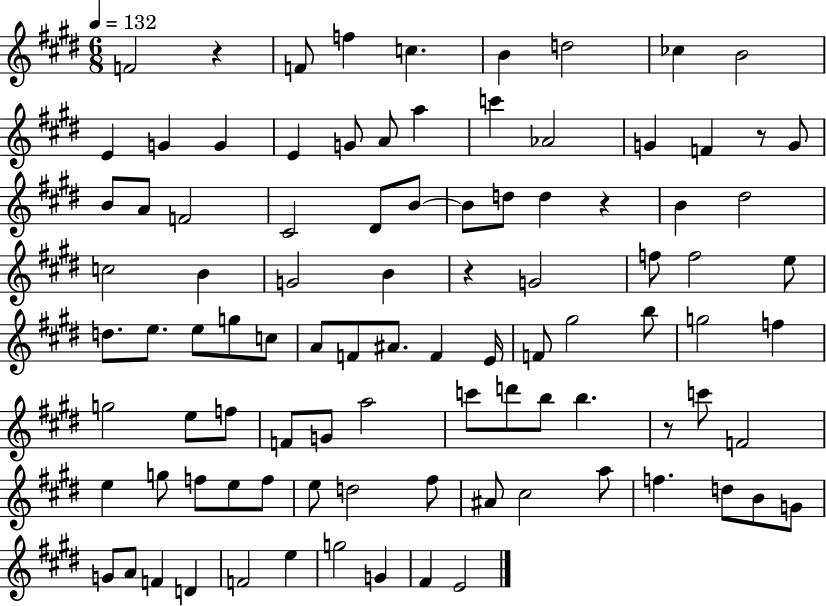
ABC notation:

X:1
T:
M:6/8
L:1/8
Q:1/4=132
K:E
=F4 z2 | =F =f2 =c3 | B2 =d4 | _c2 B4 |
E2 =G2 =G2 | E2 =G A a2 | =c'2 _A4 | =G2 =F2 z =G |
B A =F4 | C4 D B- | B =d =d2 z2 | B2 d4 |
=c4 B2 | =G4 B2 | z2 =G4 | =f =f4 e |
=d3/2 e3/2 e =g =c | A =F ^A3/2 =F2 E/2 | =F g4 b | =g4 =f2 |
=g4 e =f | =F =G a4 | =c' =d' b b3 | z =c' =F4 |
e2 =g =f e =f | e =d4 f | ^A c4 =a | =f3 =d B =G |
=G A =F2 =D2 | =F4 e2 | =g4 =G2 | F2 E4 |]